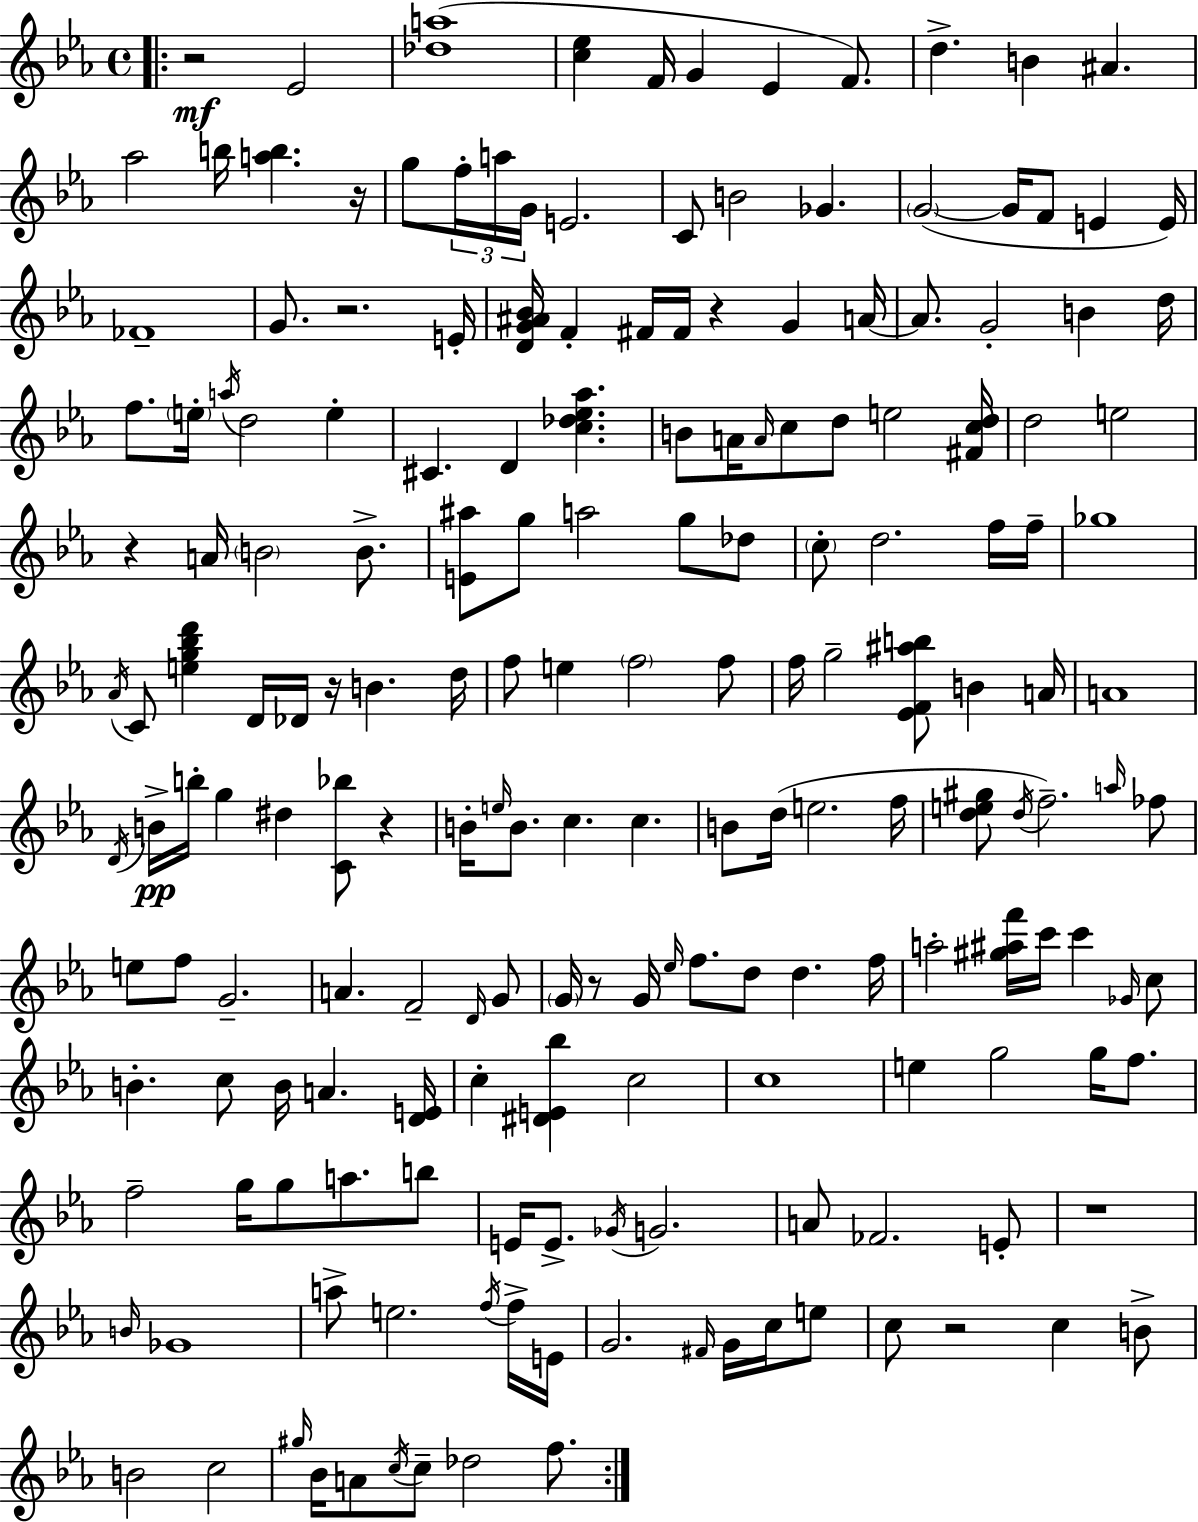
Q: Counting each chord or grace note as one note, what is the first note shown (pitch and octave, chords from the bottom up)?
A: Eb4